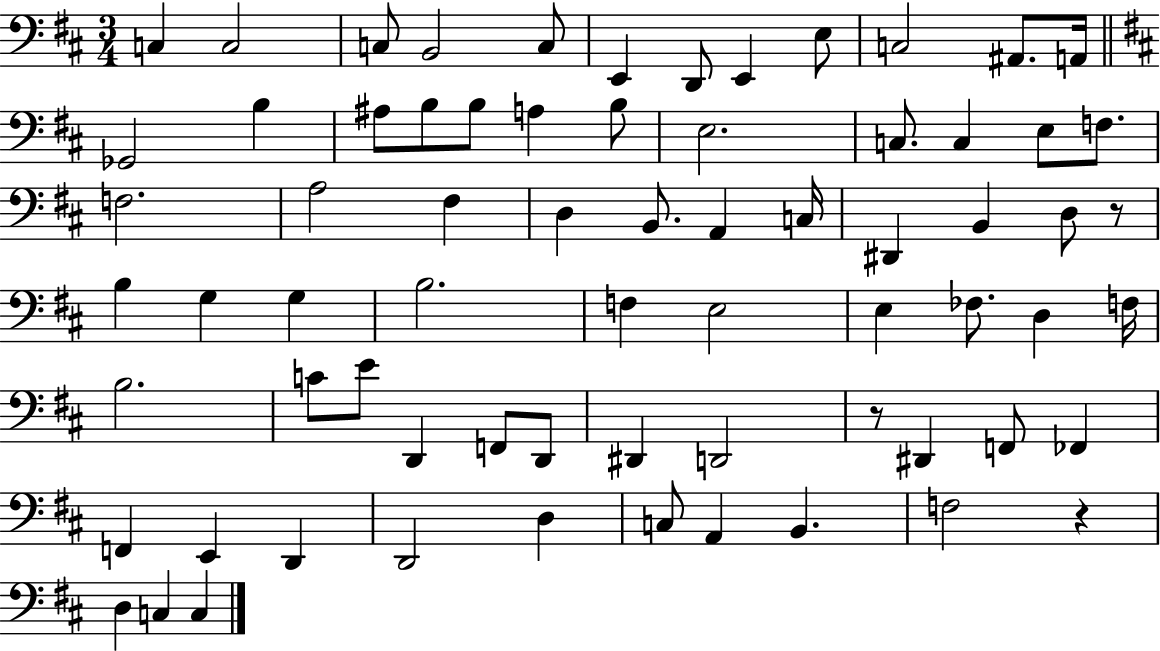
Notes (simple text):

C3/q C3/h C3/e B2/h C3/e E2/q D2/e E2/q E3/e C3/h A#2/e. A2/s Gb2/h B3/q A#3/e B3/e B3/e A3/q B3/e E3/h. C3/e. C3/q E3/e F3/e. F3/h. A3/h F#3/q D3/q B2/e. A2/q C3/s D#2/q B2/q D3/e R/e B3/q G3/q G3/q B3/h. F3/q E3/h E3/q Fb3/e. D3/q F3/s B3/h. C4/e E4/e D2/q F2/e D2/e D#2/q D2/h R/e D#2/q F2/e Fb2/q F2/q E2/q D2/q D2/h D3/q C3/e A2/q B2/q. F3/h R/q D3/q C3/q C3/q